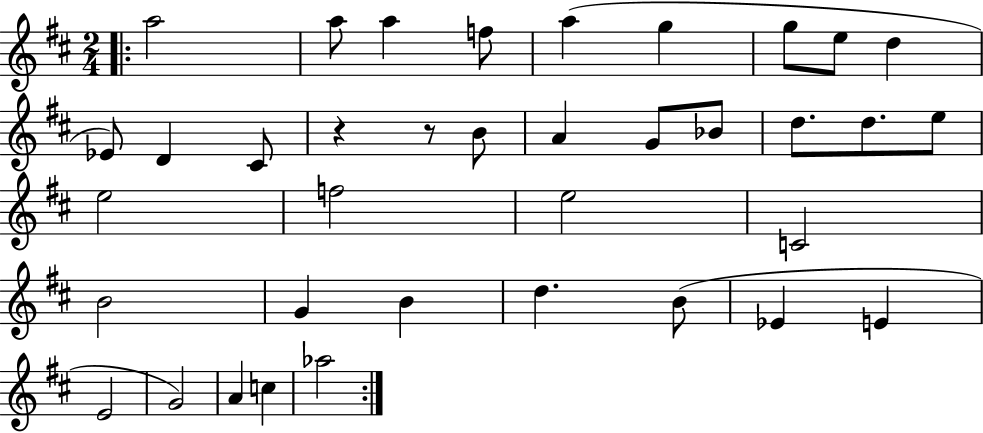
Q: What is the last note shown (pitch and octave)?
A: Ab5